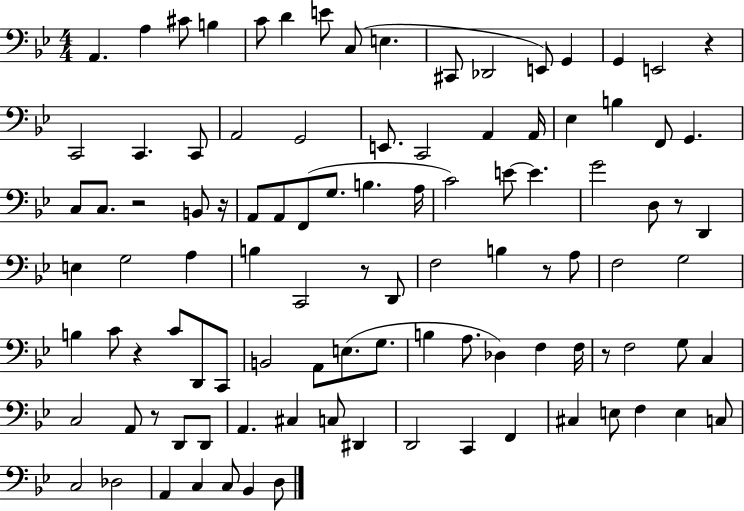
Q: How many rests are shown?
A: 9